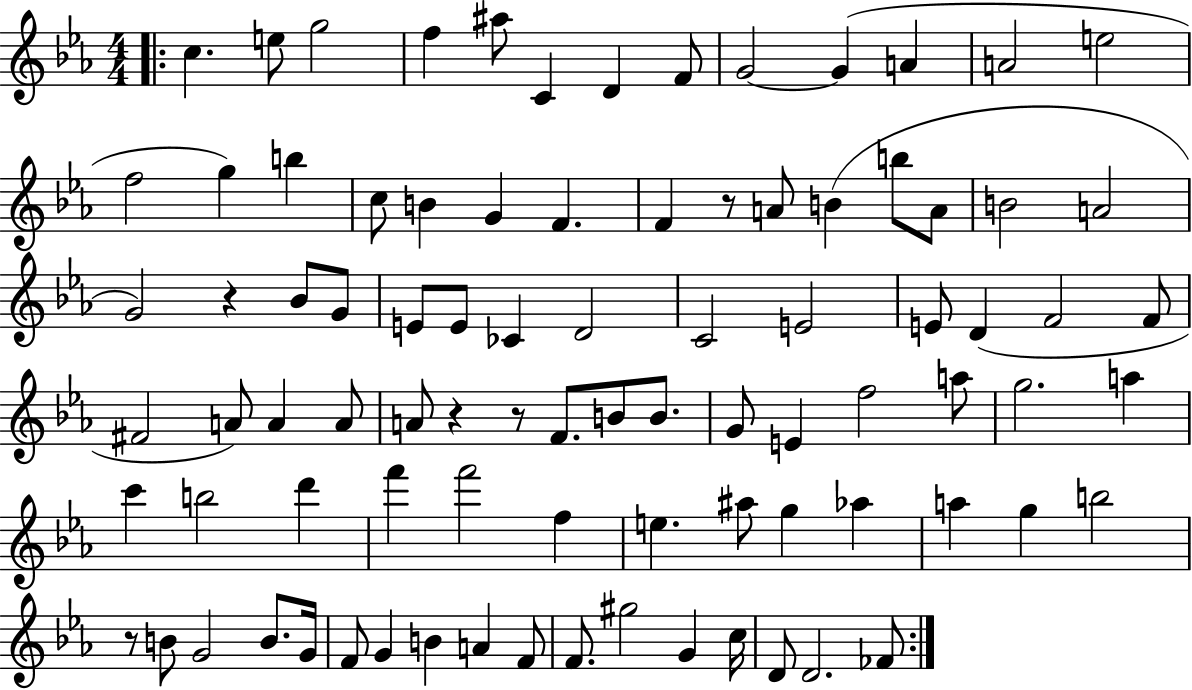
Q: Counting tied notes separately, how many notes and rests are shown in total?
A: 88